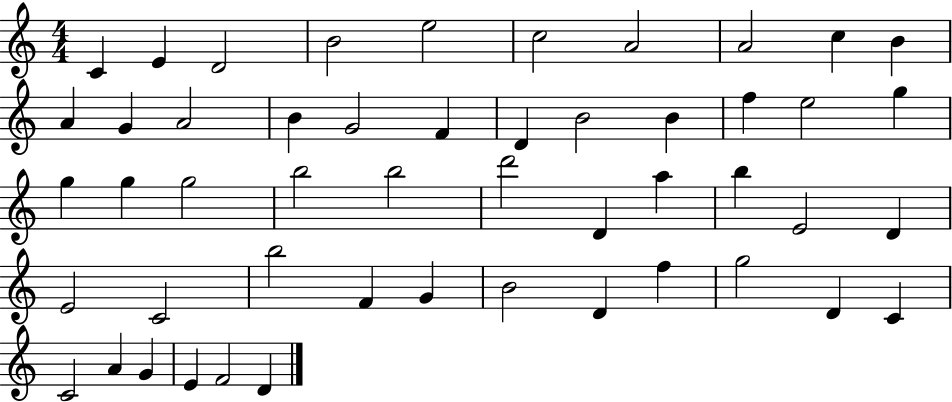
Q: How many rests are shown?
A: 0